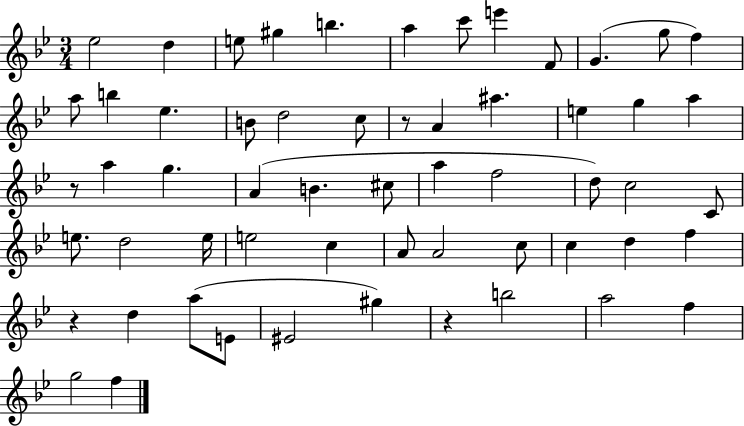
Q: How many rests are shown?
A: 4